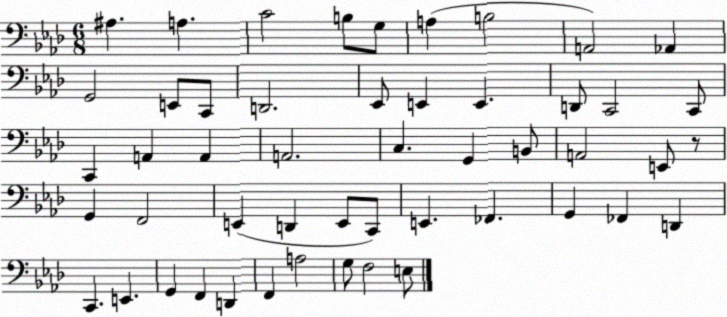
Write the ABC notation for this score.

X:1
T:
M:6/8
L:1/8
K:Ab clef=bass
^A,3 =A,3 | C4 =B, G, | (=A,2 =B,4 | =A,,4) _A,,2 |
G,,4 =E,, C,, | =D,,6 | E,, =E,,2 =E,,3 | =D,, C,,4 C,, |
C,,2 =A,,2 =A,,2 | =A,,6 | C,3 G,,2 =B,, | =A,,4 =E,, z |
G,,2 F,,4 | (=E,,2 =D,,2 =E,, C,,) | =E,,3 _F,,3 | G,,2 _F,,2 =D,,2 |
C,,3 =E,,3 | G,,2 F,,2 =D,,2 | F,,2 =A,4 | G, F,4 =E, |]